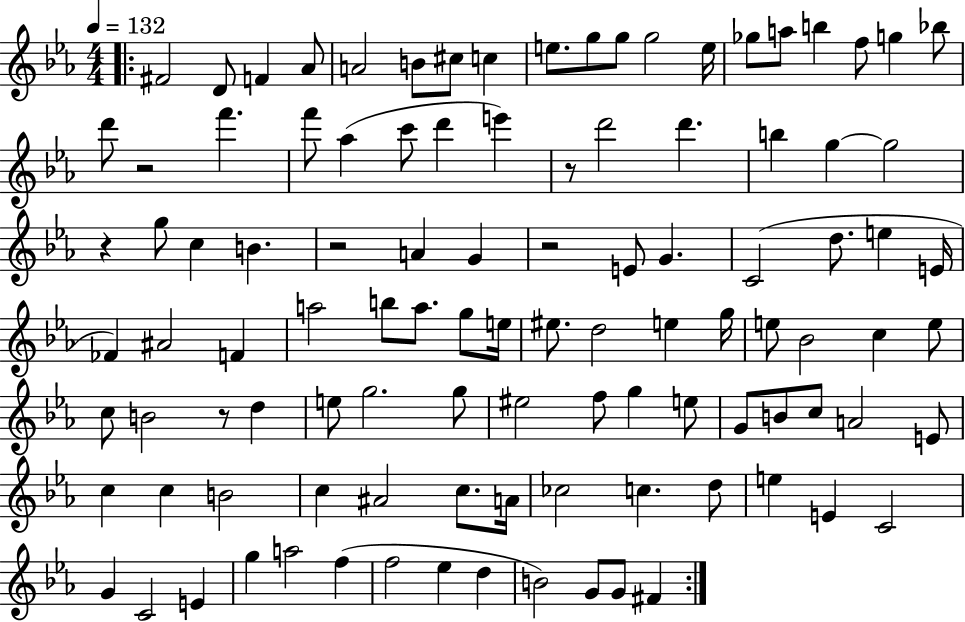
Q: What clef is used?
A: treble